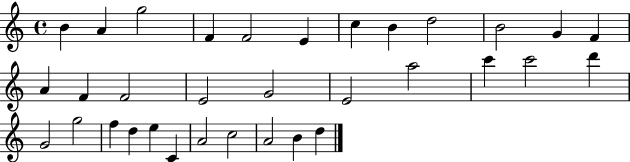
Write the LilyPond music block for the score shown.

{
  \clef treble
  \time 4/4
  \defaultTimeSignature
  \key c \major
  b'4 a'4 g''2 | f'4 f'2 e'4 | c''4 b'4 d''2 | b'2 g'4 f'4 | \break a'4 f'4 f'2 | e'2 g'2 | e'2 a''2 | c'''4 c'''2 d'''4 | \break g'2 g''2 | f''4 d''4 e''4 c'4 | a'2 c''2 | a'2 b'4 d''4 | \break \bar "|."
}